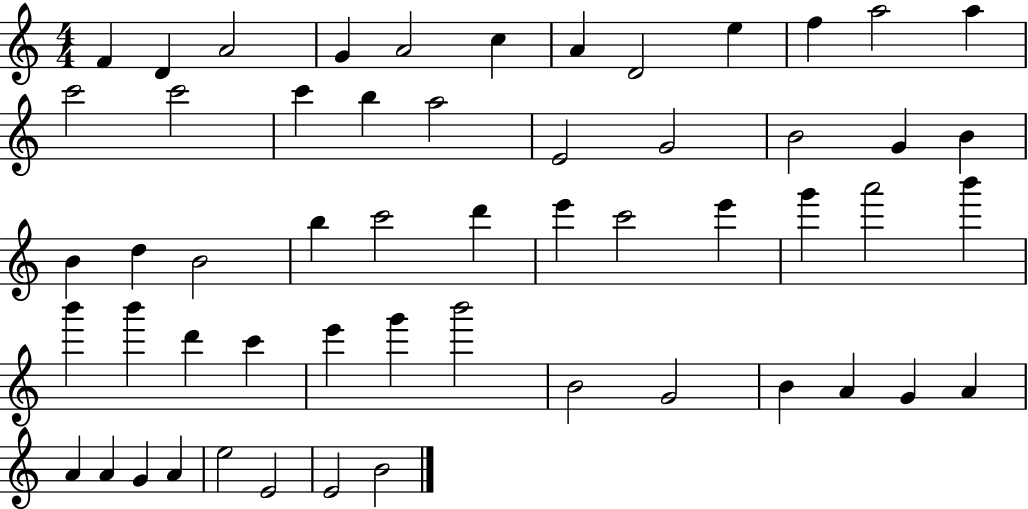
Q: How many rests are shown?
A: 0